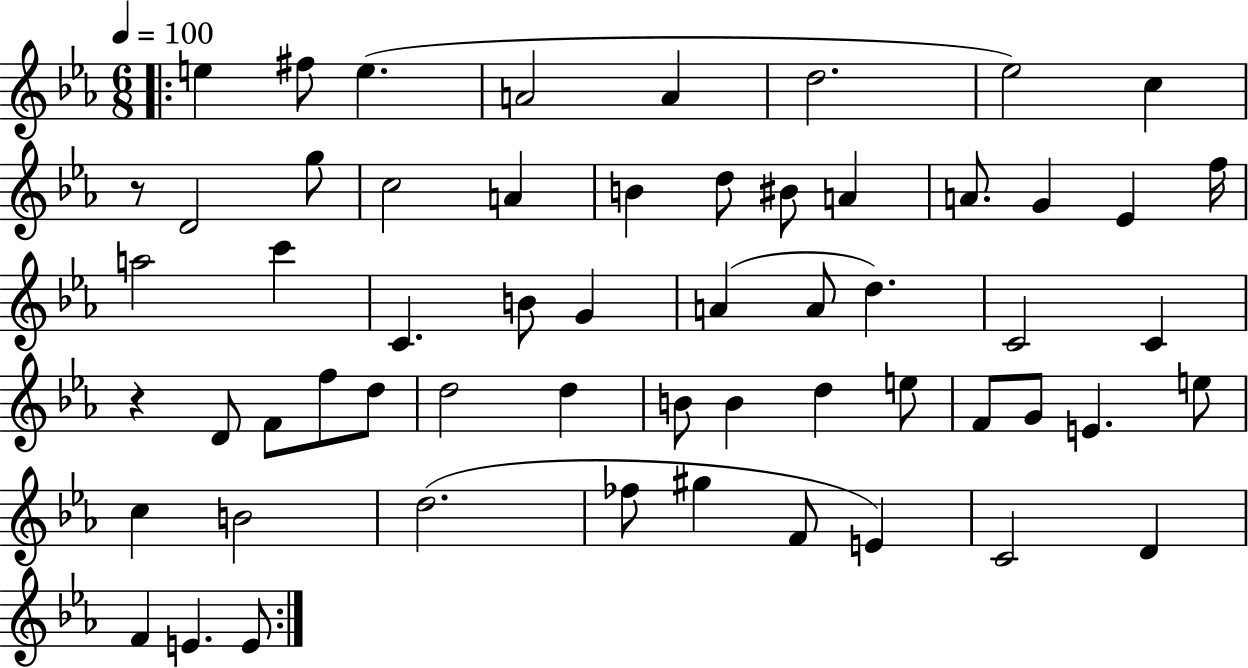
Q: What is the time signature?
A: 6/8